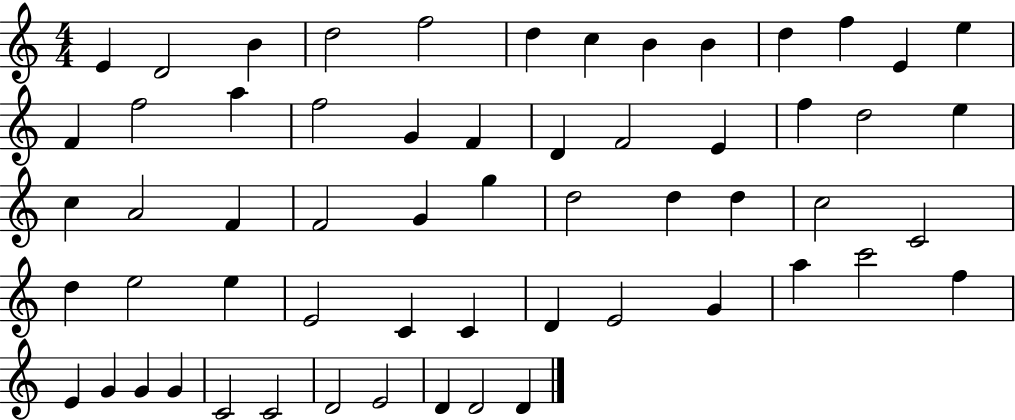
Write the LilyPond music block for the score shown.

{
  \clef treble
  \numericTimeSignature
  \time 4/4
  \key c \major
  e'4 d'2 b'4 | d''2 f''2 | d''4 c''4 b'4 b'4 | d''4 f''4 e'4 e''4 | \break f'4 f''2 a''4 | f''2 g'4 f'4 | d'4 f'2 e'4 | f''4 d''2 e''4 | \break c''4 a'2 f'4 | f'2 g'4 g''4 | d''2 d''4 d''4 | c''2 c'2 | \break d''4 e''2 e''4 | e'2 c'4 c'4 | d'4 e'2 g'4 | a''4 c'''2 f''4 | \break e'4 g'4 g'4 g'4 | c'2 c'2 | d'2 e'2 | d'4 d'2 d'4 | \break \bar "|."
}